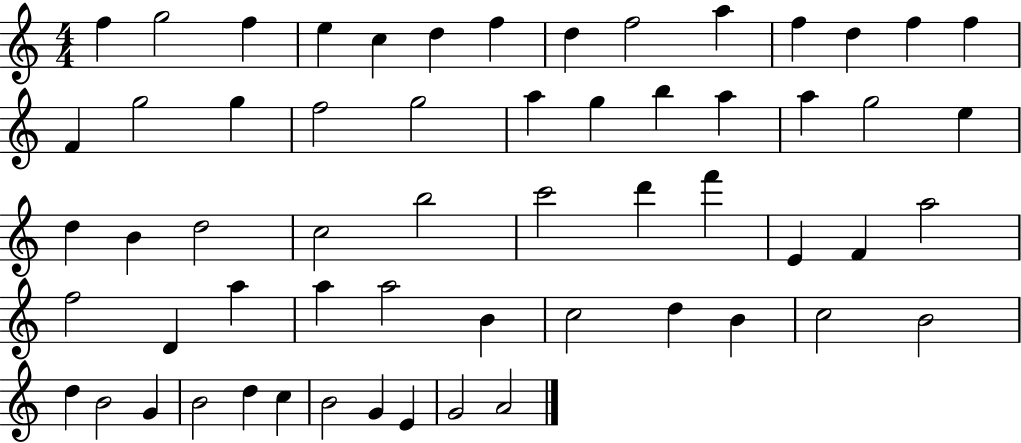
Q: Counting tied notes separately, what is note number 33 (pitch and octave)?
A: D6